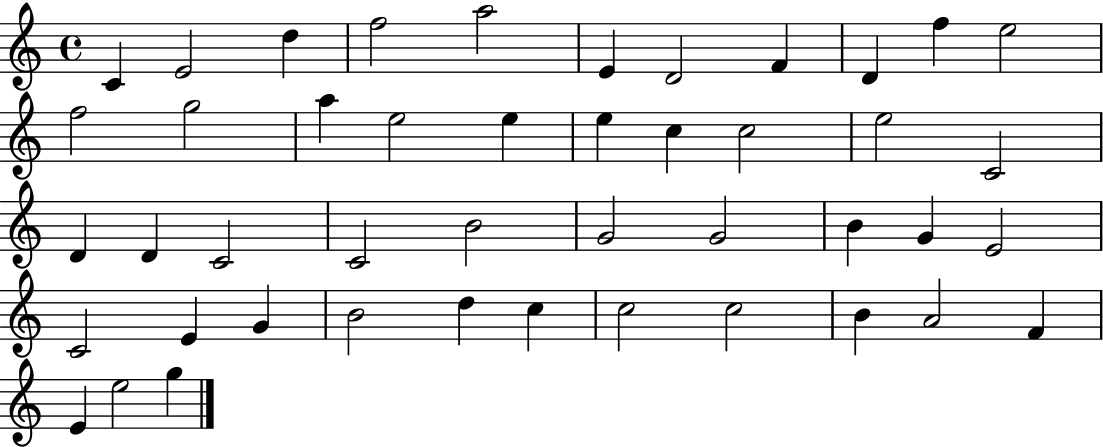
C4/q E4/h D5/q F5/h A5/h E4/q D4/h F4/q D4/q F5/q E5/h F5/h G5/h A5/q E5/h E5/q E5/q C5/q C5/h E5/h C4/h D4/q D4/q C4/h C4/h B4/h G4/h G4/h B4/q G4/q E4/h C4/h E4/q G4/q B4/h D5/q C5/q C5/h C5/h B4/q A4/h F4/q E4/q E5/h G5/q